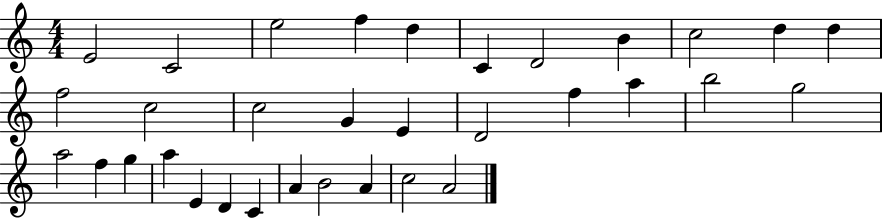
E4/h C4/h E5/h F5/q D5/q C4/q D4/h B4/q C5/h D5/q D5/q F5/h C5/h C5/h G4/q E4/q D4/h F5/q A5/q B5/h G5/h A5/h F5/q G5/q A5/q E4/q D4/q C4/q A4/q B4/h A4/q C5/h A4/h